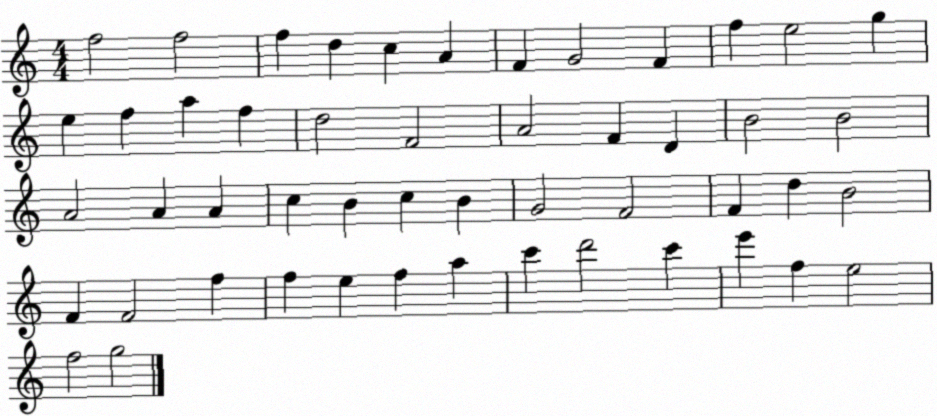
X:1
T:
M:4/4
L:1/8
K:C
f4 f4 | f2 d2 c2 A2 | F2 G4 F2 | f2 e4 g2 |
e2 f2 a2 f2 | d4 F4 | A4 F2 D2 | B4 B4 |
A4 A2 A2 | c2 B2 c2 B2 | G4 F4 | F2 d2 B4 |
F2 F4 f2 | f2 e2 f2 a2 | c'2 d'4 c'2 | e'2 f2 e4 |
f4 g4 |]